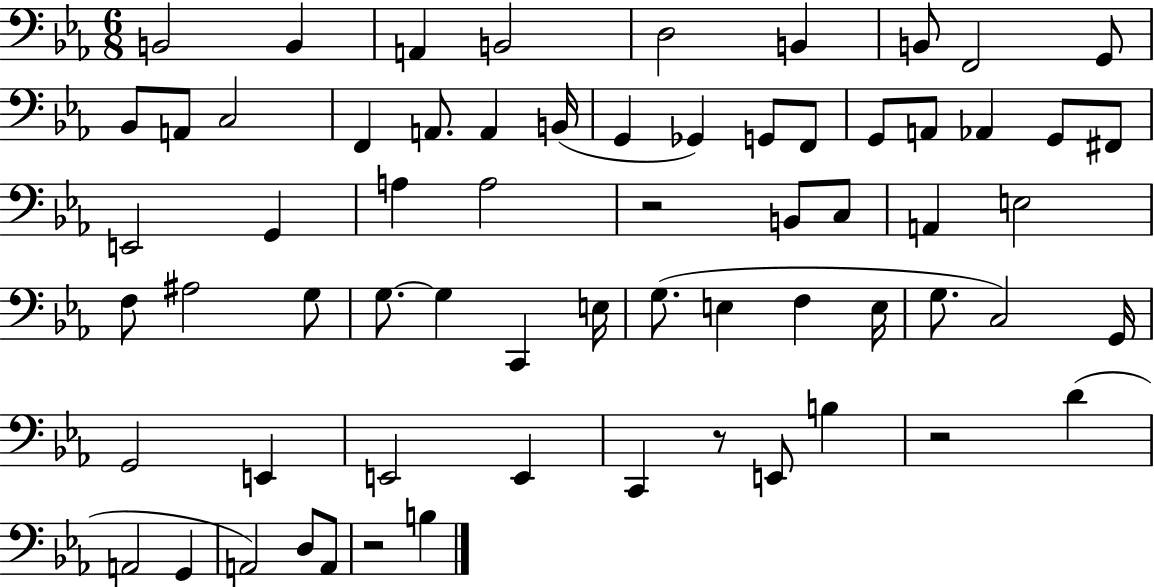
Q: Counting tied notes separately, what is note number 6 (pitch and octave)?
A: B2